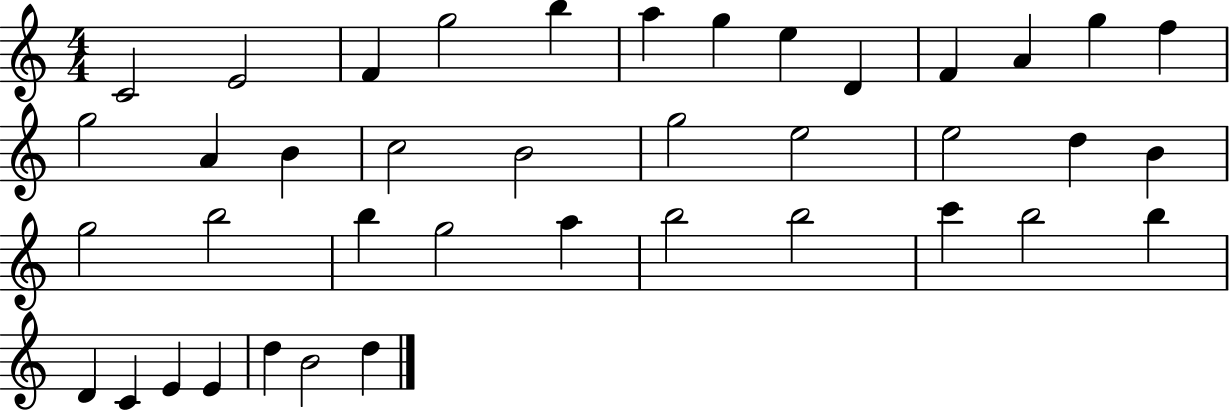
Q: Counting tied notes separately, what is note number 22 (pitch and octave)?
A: D5